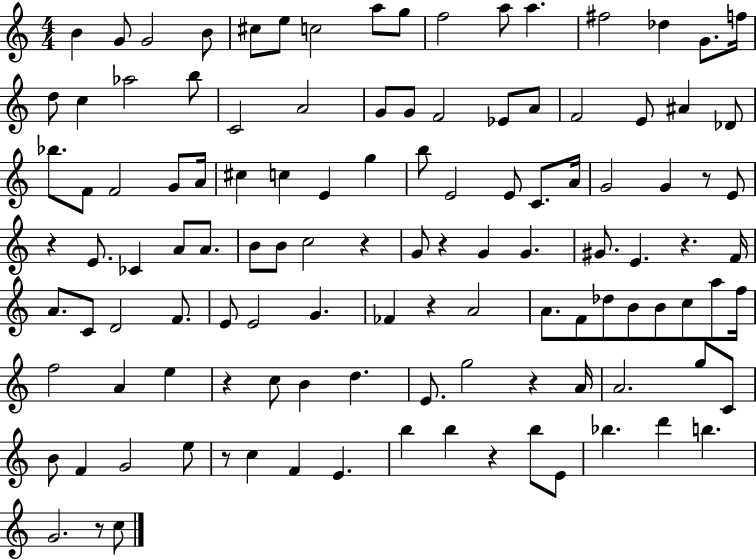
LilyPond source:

{
  \clef treble
  \numericTimeSignature
  \time 4/4
  \key c \major
  b'4 g'8 g'2 b'8 | cis''8 e''8 c''2 a''8 g''8 | f''2 a''8 a''4. | fis''2 des''4 g'8. f''16 | \break d''8 c''4 aes''2 b''8 | c'2 a'2 | g'8 g'8 f'2 ees'8 a'8 | f'2 e'8 ais'4 des'8 | \break bes''8. f'8 f'2 g'8 a'16 | cis''4 c''4 e'4 g''4 | b''8 e'2 e'8 c'8. a'16 | g'2 g'4 r8 e'8 | \break r4 e'8. ces'4 a'8 a'8. | b'8 b'8 c''2 r4 | g'8 r4 g'4 g'4. | gis'8. e'4. r4. f'16 | \break a'8. c'8 d'2 f'8. | e'8 e'2 g'4. | fes'4 r4 a'2 | a'8. f'8 des''8 b'8 b'8 c''8 a''8 f''16 | \break f''2 a'4 e''4 | r4 c''8 b'4 d''4. | e'8. g''2 r4 a'16 | a'2. g''8 c'8 | \break b'8 f'4 g'2 e''8 | r8 c''4 f'4 e'4. | b''4 b''4 r4 b''8 e'8 | bes''4. d'''4 b''4. | \break g'2. r8 c''8 | \bar "|."
}